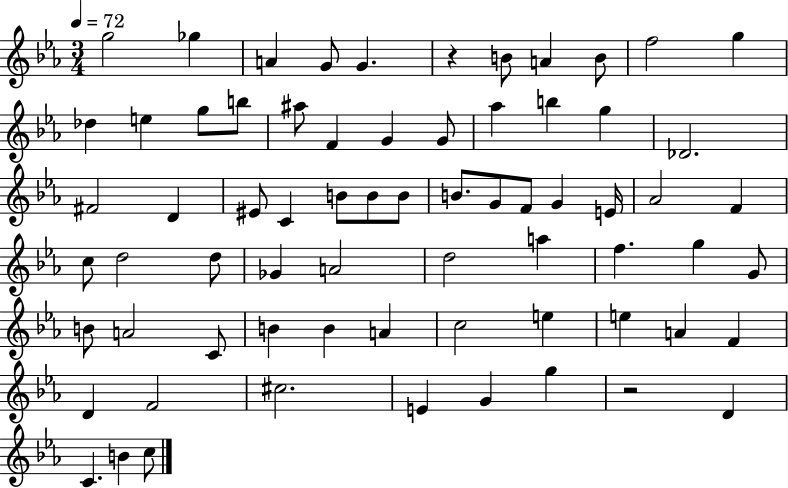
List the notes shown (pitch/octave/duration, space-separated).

G5/h Gb5/q A4/q G4/e G4/q. R/q B4/e A4/q B4/e F5/h G5/q Db5/q E5/q G5/e B5/e A#5/e F4/q G4/q G4/e Ab5/q B5/q G5/q Db4/h. F#4/h D4/q E#4/e C4/q B4/e B4/e B4/e B4/e. G4/e F4/e G4/q E4/s Ab4/h F4/q C5/e D5/h D5/e Gb4/q A4/h D5/h A5/q F5/q. G5/q G4/e B4/e A4/h C4/e B4/q B4/q A4/q C5/h E5/q E5/q A4/q F4/q D4/q F4/h C#5/h. E4/q G4/q G5/q R/h D4/q C4/q. B4/q C5/e